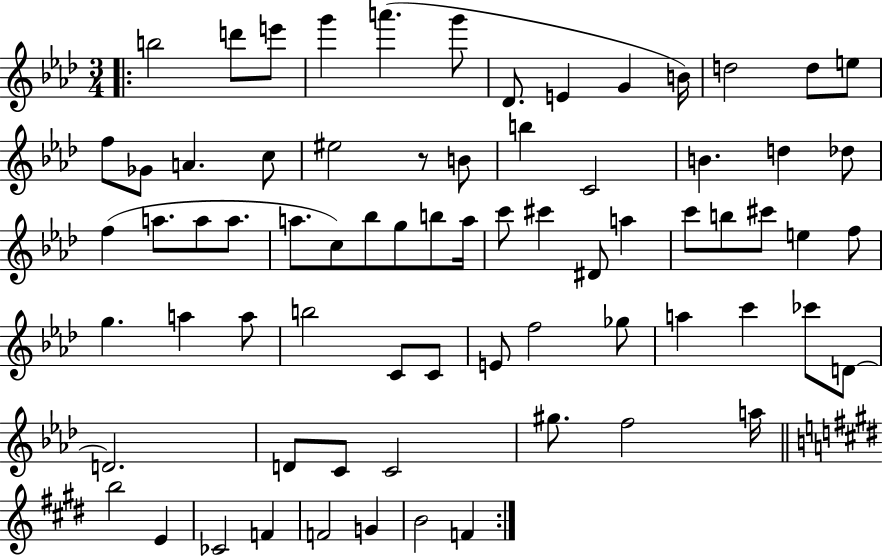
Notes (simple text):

B5/h D6/e E6/e G6/q A6/q. G6/e Db4/e. E4/q G4/q B4/s D5/h D5/e E5/e F5/e Gb4/e A4/q. C5/e E#5/h R/e B4/e B5/q C4/h B4/q. D5/q Db5/e F5/q A5/e. A5/e A5/e. A5/e. C5/e Bb5/e G5/e B5/e A5/s C6/e C#6/q D#4/e A5/q C6/e B5/e C#6/e E5/q F5/e G5/q. A5/q A5/e B5/h C4/e C4/e E4/e F5/h Gb5/e A5/q C6/q Cb6/e D4/e D4/h. D4/e C4/e C4/h G#5/e. F5/h A5/s B5/h E4/q Cb4/h F4/q F4/h G4/q B4/h F4/q